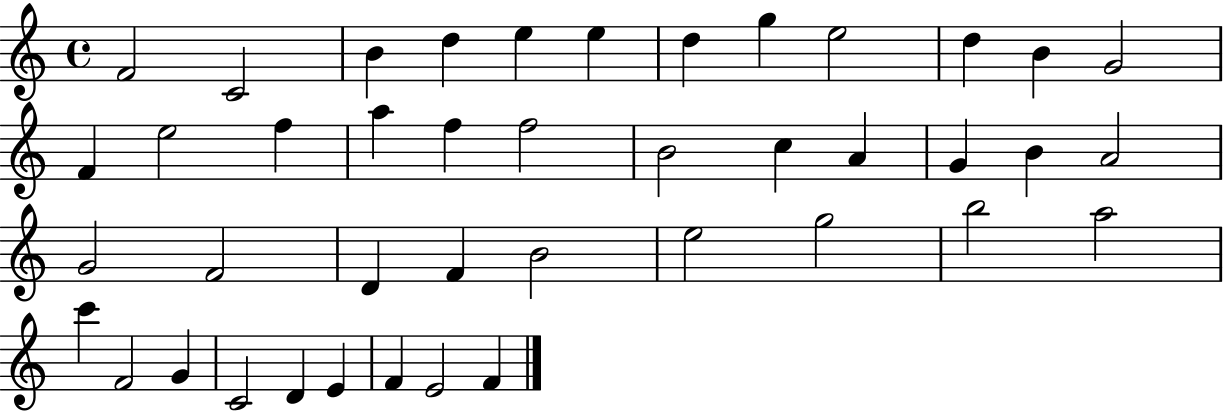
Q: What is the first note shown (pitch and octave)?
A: F4